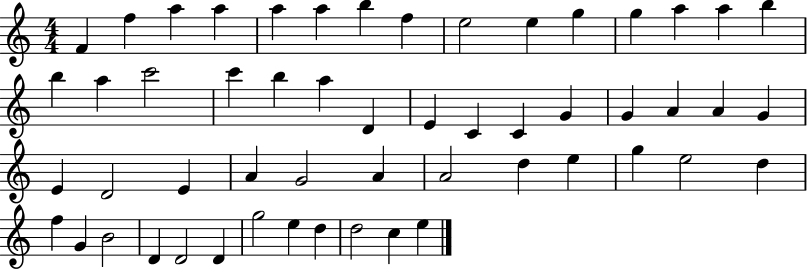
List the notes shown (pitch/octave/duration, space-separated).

F4/q F5/q A5/q A5/q A5/q A5/q B5/q F5/q E5/h E5/q G5/q G5/q A5/q A5/q B5/q B5/q A5/q C6/h C6/q B5/q A5/q D4/q E4/q C4/q C4/q G4/q G4/q A4/q A4/q G4/q E4/q D4/h E4/q A4/q G4/h A4/q A4/h D5/q E5/q G5/q E5/h D5/q F5/q G4/q B4/h D4/q D4/h D4/q G5/h E5/q D5/q D5/h C5/q E5/q